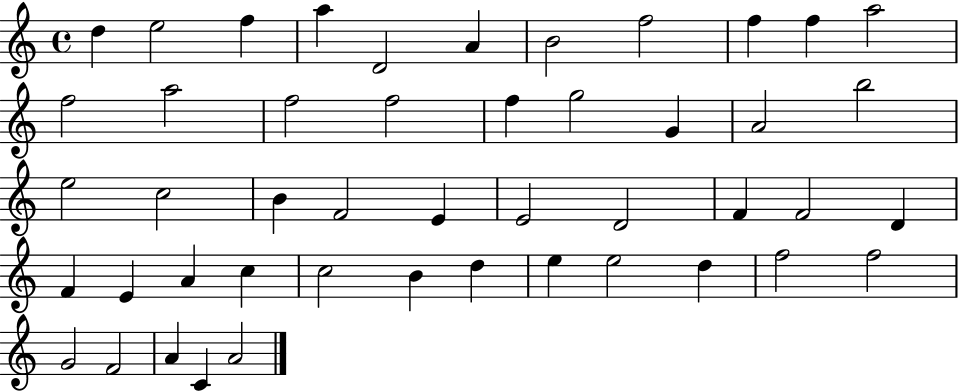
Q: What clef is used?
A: treble